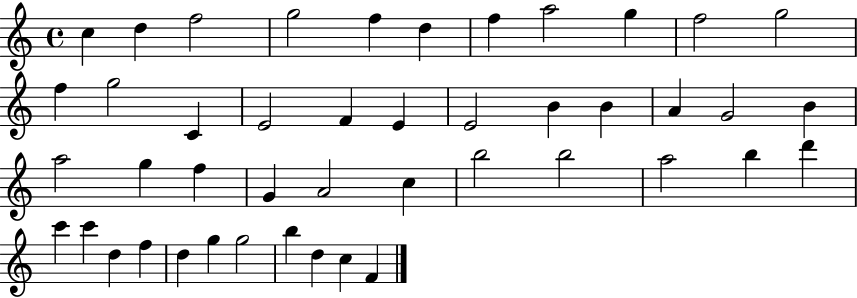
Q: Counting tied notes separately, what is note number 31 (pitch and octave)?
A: B5